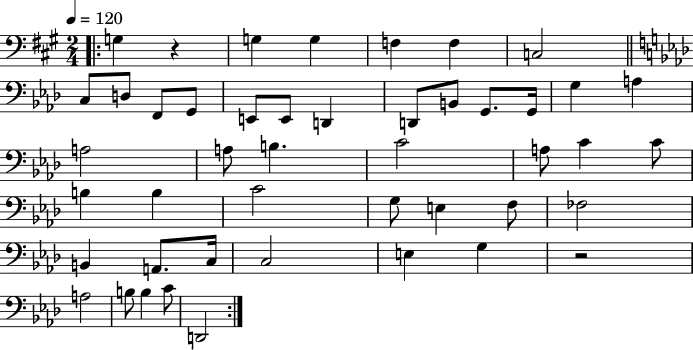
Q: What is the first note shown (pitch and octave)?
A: G3